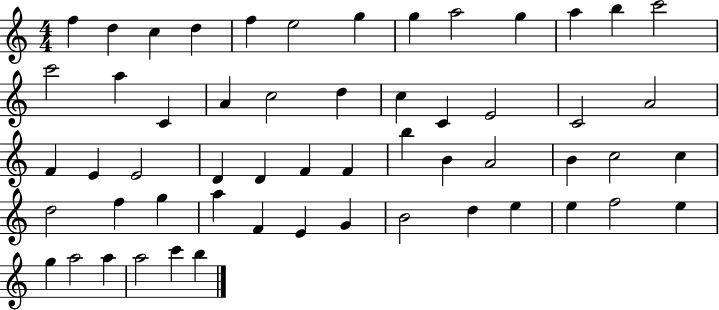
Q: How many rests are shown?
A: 0